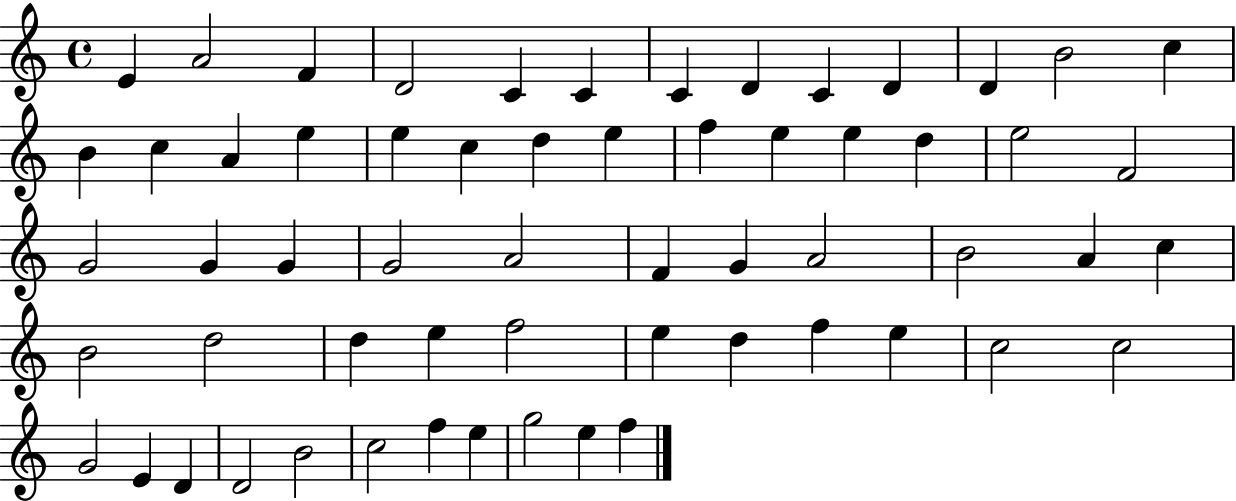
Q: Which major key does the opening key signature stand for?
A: C major